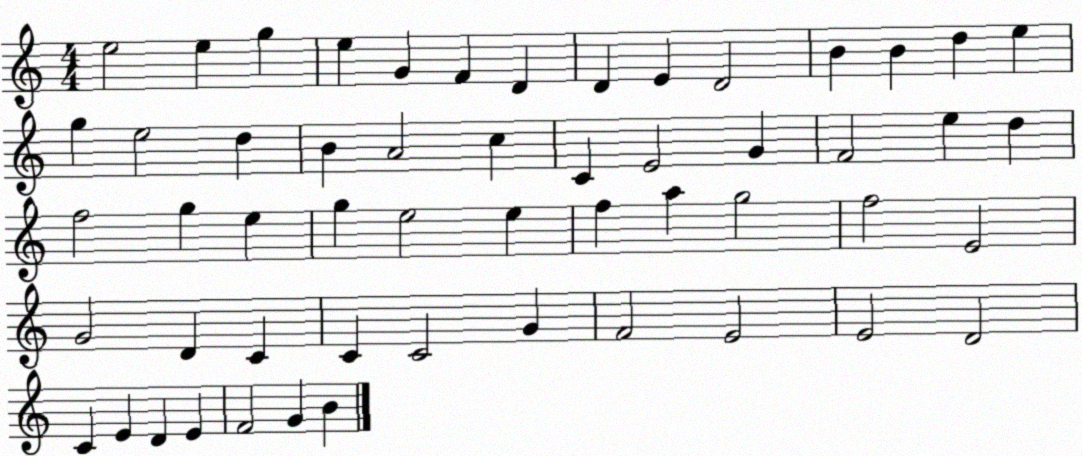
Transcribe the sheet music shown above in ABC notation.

X:1
T:
M:4/4
L:1/8
K:C
e4 e2 g2 | e2 G2 F2 D2 | D2 E2 D4 | B2 B2 d2 e2 |
g2 e4 d2 | B2 A4 c2 | C2 E4 G2 | F4 e2 d2 |
f4 g2 e2 | g2 e4 e2 | f2 a2 g4 | f4 E4 |
G4 D2 C2 | C2 C4 G2 | F4 E4 | E4 D4 |
C2 E2 D2 E2 | F4 G2 B2 |]